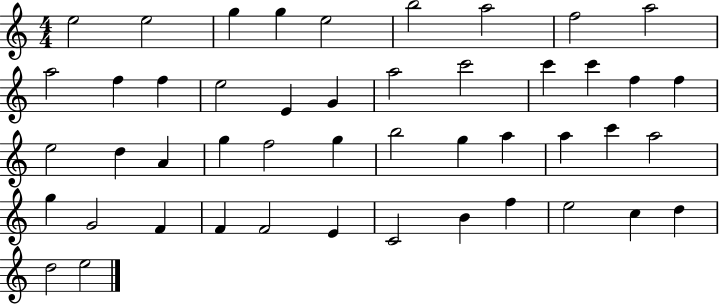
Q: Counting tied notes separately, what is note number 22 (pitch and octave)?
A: E5